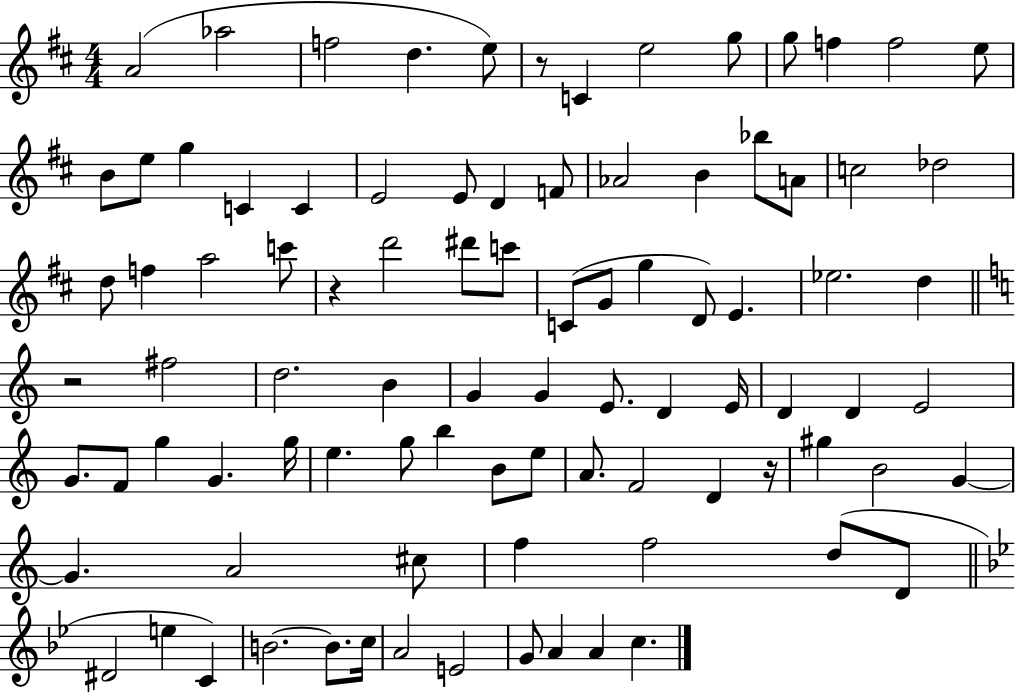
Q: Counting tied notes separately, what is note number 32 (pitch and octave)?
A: D6